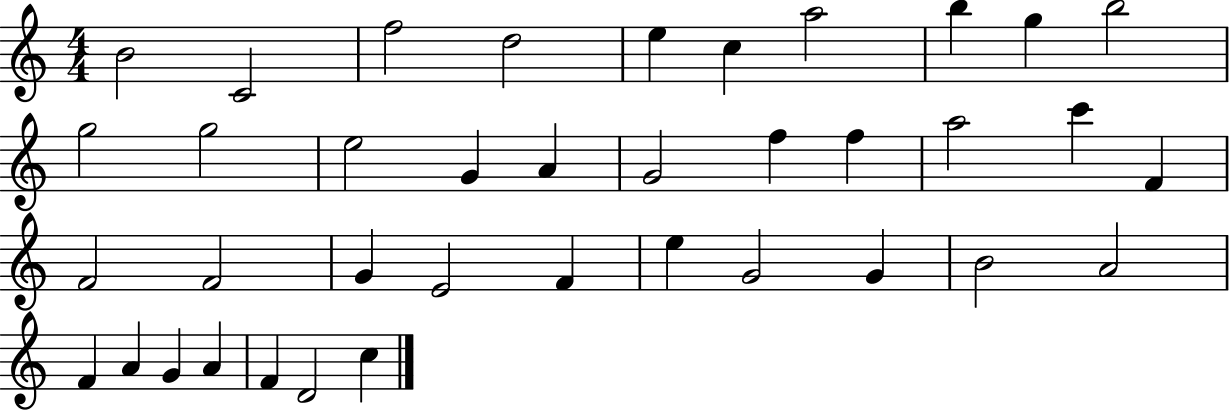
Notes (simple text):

B4/h C4/h F5/h D5/h E5/q C5/q A5/h B5/q G5/q B5/h G5/h G5/h E5/h G4/q A4/q G4/h F5/q F5/q A5/h C6/q F4/q F4/h F4/h G4/q E4/h F4/q E5/q G4/h G4/q B4/h A4/h F4/q A4/q G4/q A4/q F4/q D4/h C5/q